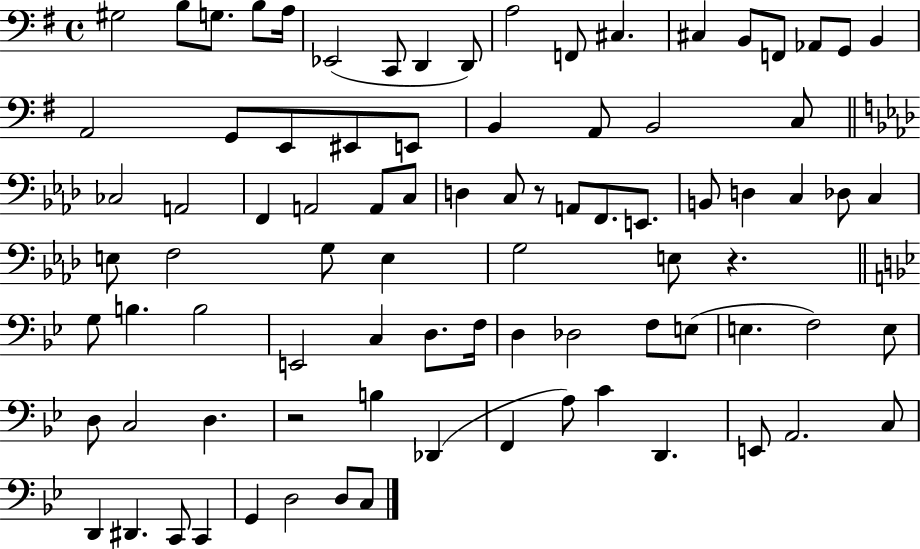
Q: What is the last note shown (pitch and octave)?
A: C3